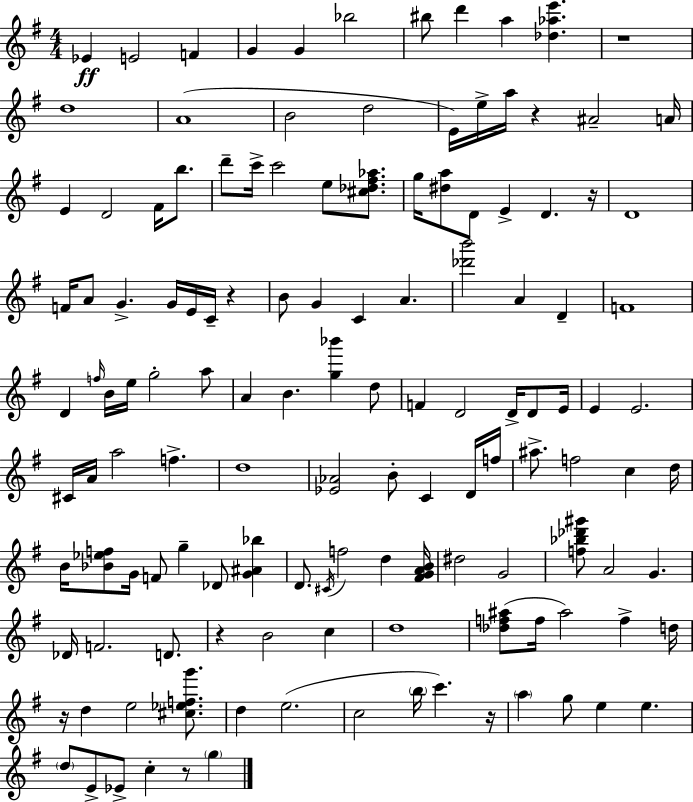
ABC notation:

X:1
T:
M:4/4
L:1/8
K:G
!ff!_E2 =E4 =F2 | G2 G2 _b4 | ^b d'2 a2 [_d_ae']3 | z8 |
d8 | (A8 | B4 d4 | E/2) !accent!e/2 a/2 z2 !tenuto!^A4 =A/2 |
E2 D4 F/2 b3/2 | !tenuto!d' !accent!c'/2 c'4 e [^c_df_a]3/2 | g/2 [^da] =D !accent!E2 =D3 z/2 | D8 |
=F/2 A !accent!G3 G/2 E/2 !tenuto!C/2 z2 | B G2 C2 A3 | [_d'b']4 A2 !tenuto!=D2 | =F8 |
D2 {=f/2} B/2 e/2 .g4 a | A2 B3 [g_b']2 d | =F2 D4 !accent!D/2 D E/2 | E2 E6 |
^C/2 A/2 a4 !accent!=f3 | d8 | [_E_A]4 .B C2 D/2 =f/2 | !accent!^a3/2 =f4 c2 d/2 |
B/2 [_B_e=f] G/2 =F !tenuto!g2 _D [G^A_b]2 | D3/2 {/^C/2} =f4 d2 [^FGAB]/2 | ^d4 G4 | [=f_b_d'^g'] A4 =G3 |
_D/2 =F6 =D3/2 | z2 B4 c2 | d8 | ([_d=f^a] =f/2 ^a4) !accent!=f2 =d/2 |
z/2 d2 e4 [^c_e=fg']3/2 | d2 (e6 | c4 b/2 c'3) z/2 | a2 g e2 e3 |
d !accent!E !accent!_E .c2 z g2 |]